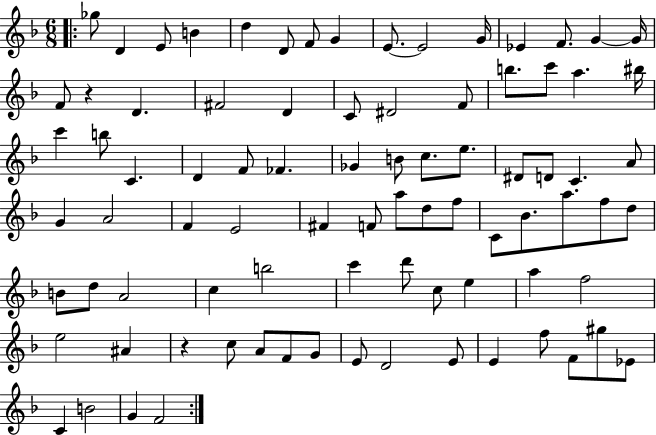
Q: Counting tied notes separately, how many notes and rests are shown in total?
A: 85